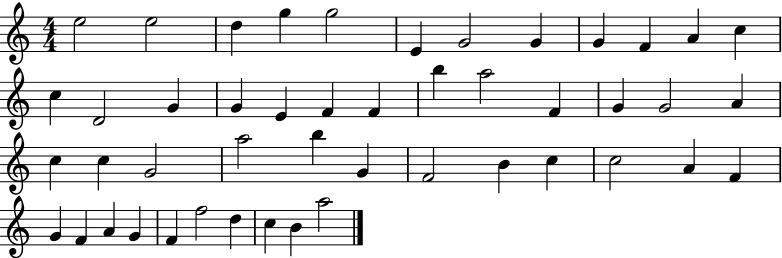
E5/h E5/h D5/q G5/q G5/h E4/q G4/h G4/q G4/q F4/q A4/q C5/q C5/q D4/h G4/q G4/q E4/q F4/q F4/q B5/q A5/h F4/q G4/q G4/h A4/q C5/q C5/q G4/h A5/h B5/q G4/q F4/h B4/q C5/q C5/h A4/q F4/q G4/q F4/q A4/q G4/q F4/q F5/h D5/q C5/q B4/q A5/h